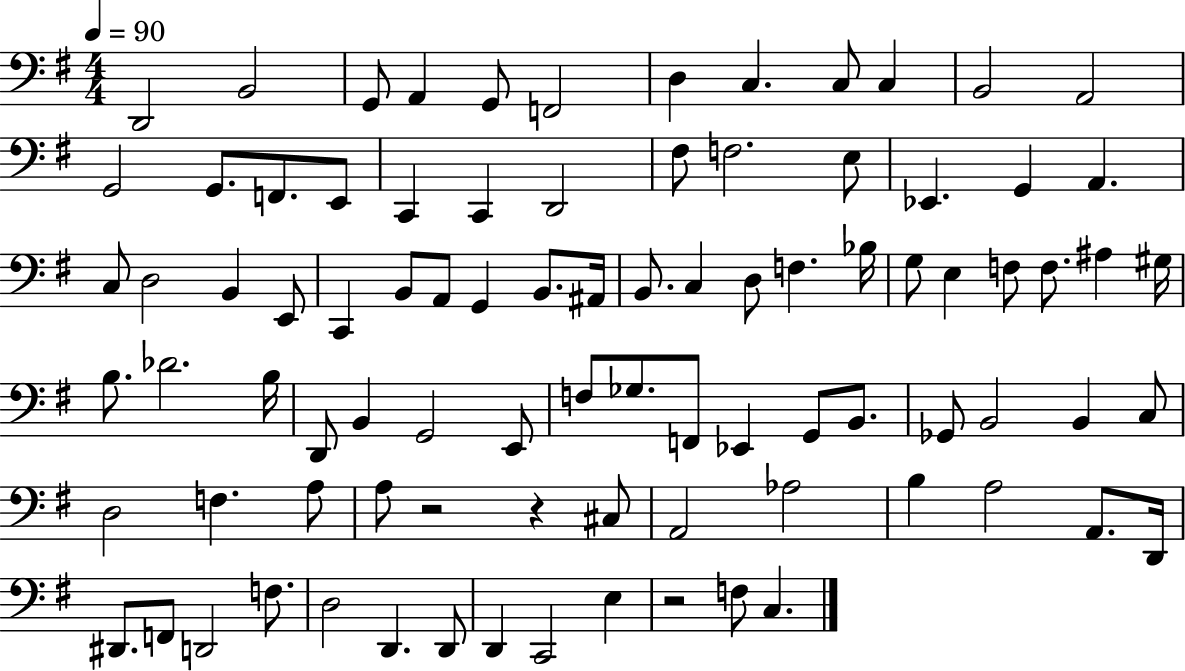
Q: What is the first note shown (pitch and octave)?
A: D2